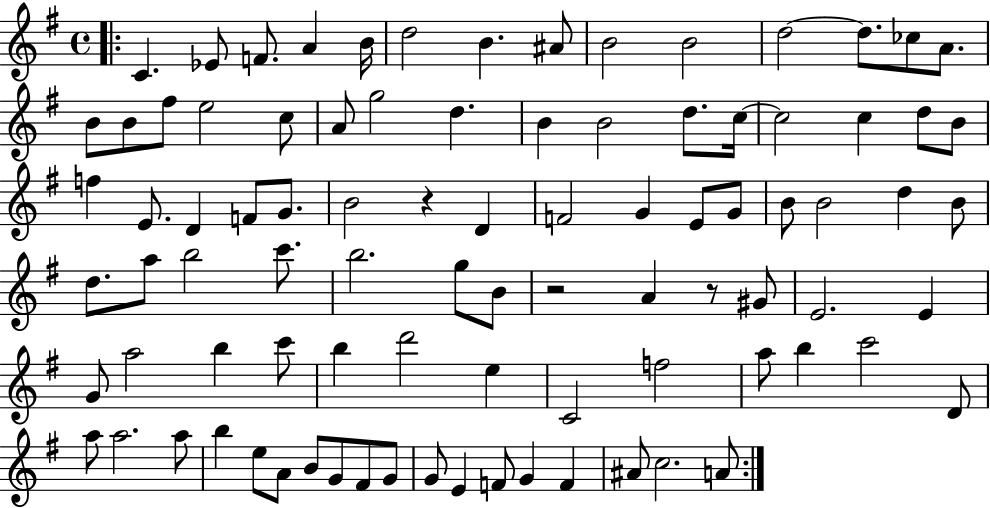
{
  \clef treble
  \time 4/4
  \defaultTimeSignature
  \key g \major
  \repeat volta 2 { \bar ".|:" c'4. ees'8 f'8. a'4 b'16 | d''2 b'4. ais'8 | b'2 b'2 | d''2~ d''8. ces''8 a'8. | \break b'8 b'8 fis''8 e''2 c''8 | a'8 g''2 d''4. | b'4 b'2 d''8. c''16~ | c''2 c''4 d''8 b'8 | \break f''4 e'8. d'4 f'8 g'8. | b'2 r4 d'4 | f'2 g'4 e'8 g'8 | b'8 b'2 d''4 b'8 | \break d''8. a''8 b''2 c'''8. | b''2. g''8 b'8 | r2 a'4 r8 gis'8 | e'2. e'4 | \break g'8 a''2 b''4 c'''8 | b''4 d'''2 e''4 | c'2 f''2 | a''8 b''4 c'''2 d'8 | \break a''8 a''2. a''8 | b''4 e''8 a'8 b'8 g'8 fis'8 g'8 | g'8 e'4 f'8 g'4 f'4 | ais'8 c''2. a'8 | \break }
}